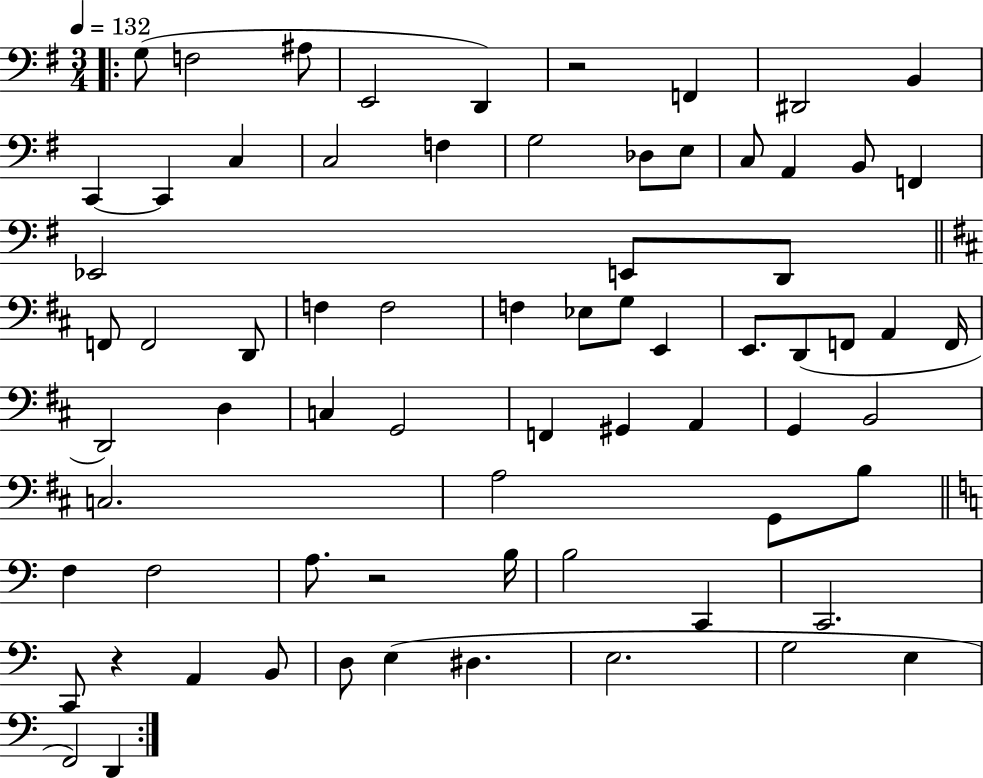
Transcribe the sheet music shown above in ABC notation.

X:1
T:
M:3/4
L:1/8
Q:1/4=132
K:G clef=bass
|: (G, =F,4 ^A, | E,,4 D,,2) | z4 =F,,2 | ^D,,4 B,,2 |
C,,2- C,,2 C,2 | C,4 =F,2 | G,4 _D, E, | C, A,,2 B,, =F,,2 |
_E,,4 =E,, D,, ||
K:D clef=bass
=F,, =F,,4 D,, | =F,2 =F,4 | =F,2 _E, G, =E,,2 | E,,3/2 (D,, =F,, A,,2 =F,,/2 |
D,,4) D,2 | =C,2 G,,4 | =F,,2 ^G,,2 A,,2 | G,,2 B,,4 |
=C,6 | A,4 G,, B, ||
K:Am clef=bass
F,2 F,4 | A,3/2 z4 B,/2 | B,4 C,,2 | C,,6 |
C,, z2 A,,2 B,, | D, (E,2 ^D,3 | E,6 | G,4 E,2 |
F,,4) D,,2 :|